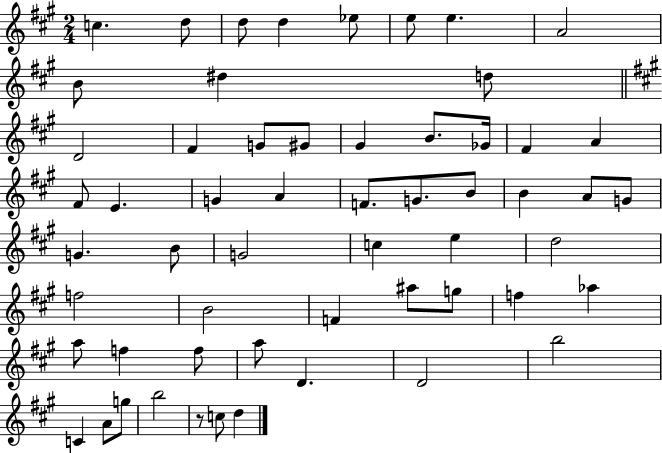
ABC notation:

X:1
T:
M:2/4
L:1/8
K:A
=c3 d | d d2 _e | e e3 | A4 |
B ^d2 =d ||
K:A
D4 | F2 =G ^G | G2 B3/2 _G/2 | F2 A2 |
F E3 | =G2 A2 | =F3/2 =G3/2 B | B2 A =G |
=G3 B | =G4 | =c2 e2 | d4 |
=f4 | B4 | =F2 ^a =g | =f2 _a2 |
a =f2 =f | a D3 | D4 | b4 |
=C2 A =g | b4 | z =c d2 |]